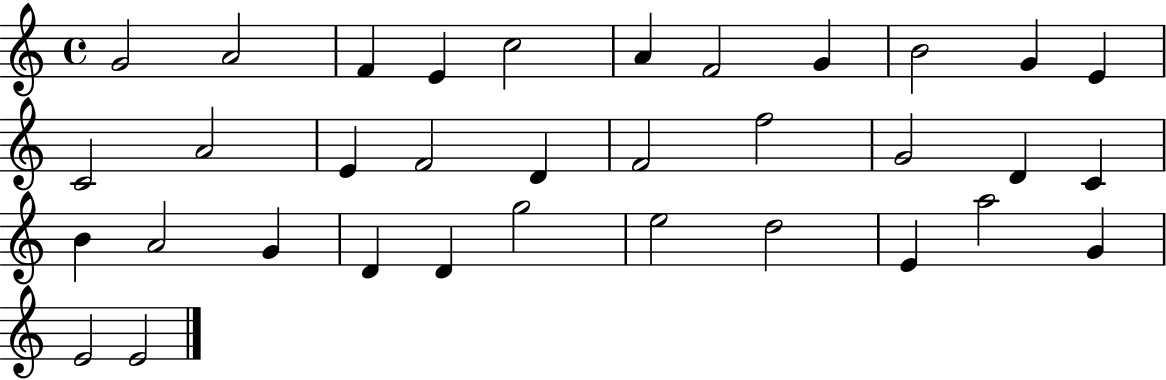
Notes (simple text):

G4/h A4/h F4/q E4/q C5/h A4/q F4/h G4/q B4/h G4/q E4/q C4/h A4/h E4/q F4/h D4/q F4/h F5/h G4/h D4/q C4/q B4/q A4/h G4/q D4/q D4/q G5/h E5/h D5/h E4/q A5/h G4/q E4/h E4/h